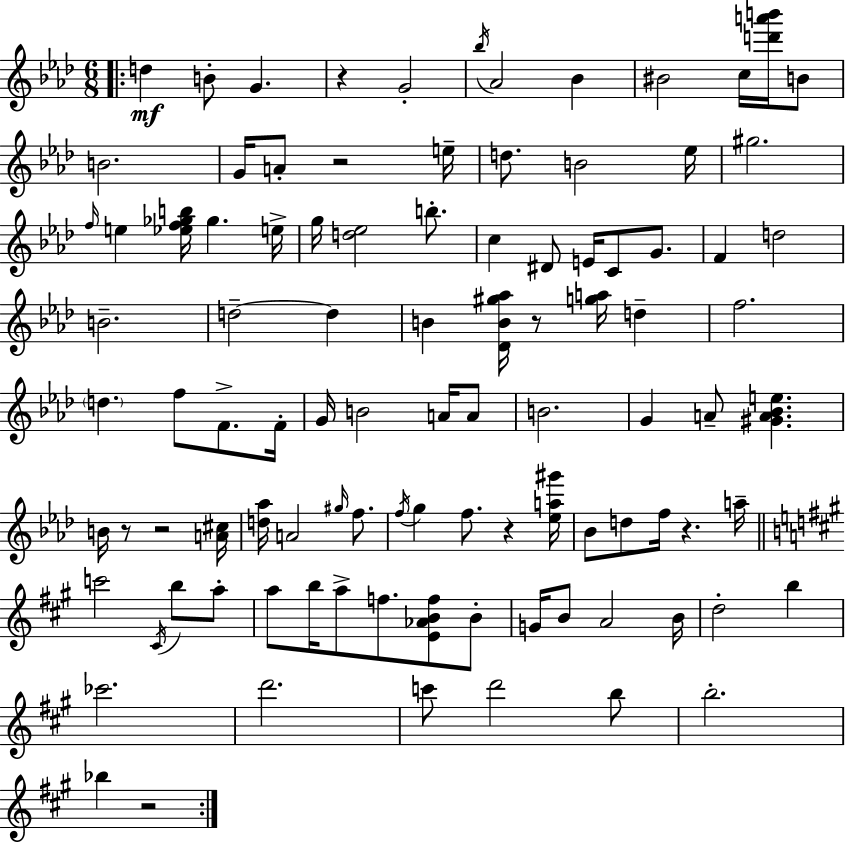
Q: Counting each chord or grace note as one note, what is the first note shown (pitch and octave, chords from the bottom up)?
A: D5